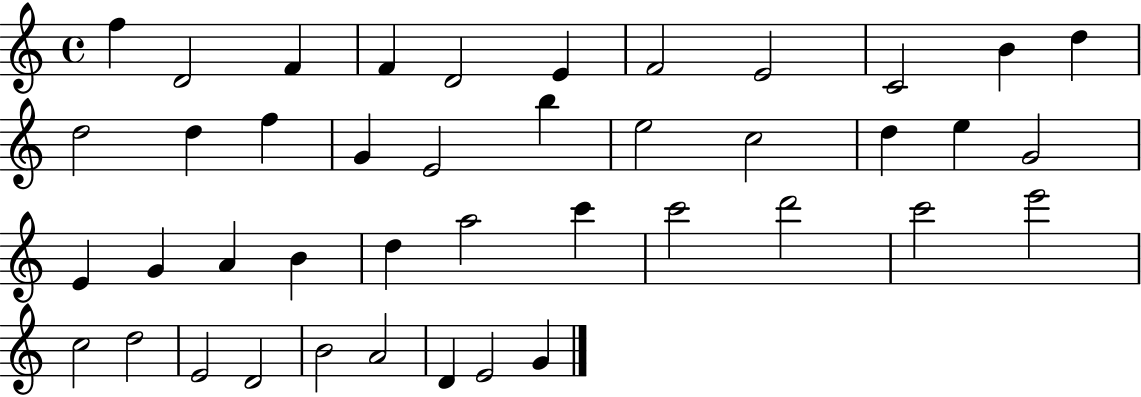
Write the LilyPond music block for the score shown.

{
  \clef treble
  \time 4/4
  \defaultTimeSignature
  \key c \major
  f''4 d'2 f'4 | f'4 d'2 e'4 | f'2 e'2 | c'2 b'4 d''4 | \break d''2 d''4 f''4 | g'4 e'2 b''4 | e''2 c''2 | d''4 e''4 g'2 | \break e'4 g'4 a'4 b'4 | d''4 a''2 c'''4 | c'''2 d'''2 | c'''2 e'''2 | \break c''2 d''2 | e'2 d'2 | b'2 a'2 | d'4 e'2 g'4 | \break \bar "|."
}